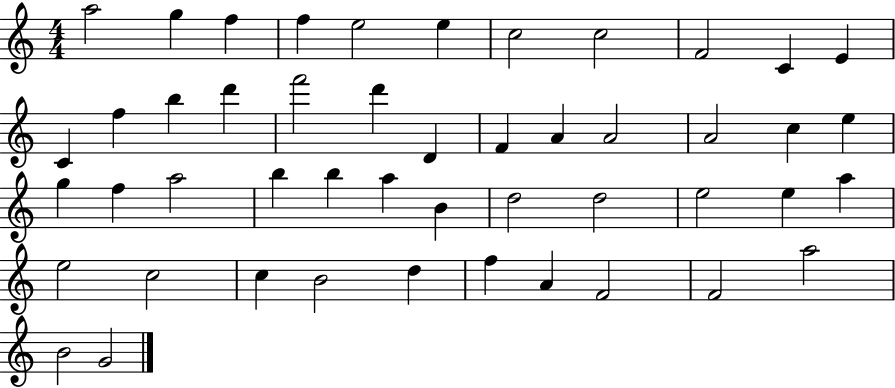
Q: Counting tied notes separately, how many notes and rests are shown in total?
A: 48